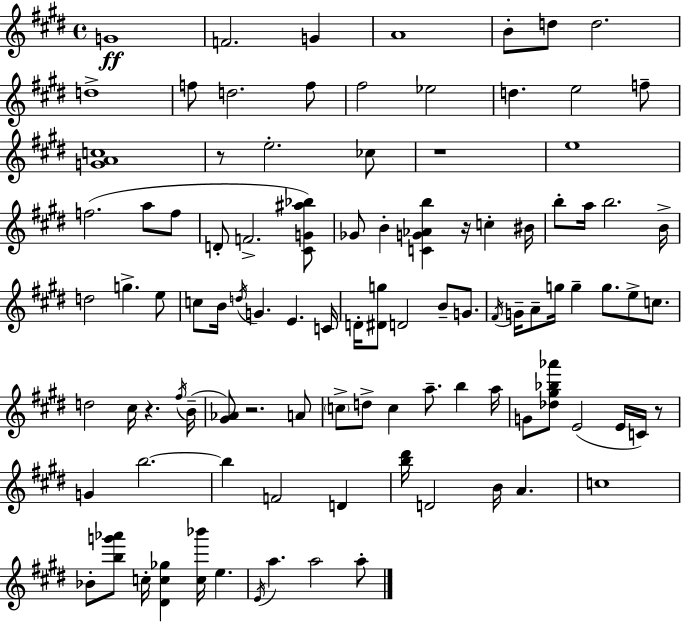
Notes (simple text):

G4/w F4/h. G4/q A4/w B4/e D5/e D5/h. D5/w F5/e D5/h. F5/e F#5/h Eb5/h D5/q. E5/h F5/e [G4,A4,C5]/w R/e E5/h. Cb5/e R/w E5/w F5/h. A5/e F5/e D4/e F4/h. [C#4,G4,A#5,Bb5]/e Gb4/e B4/q [C4,G4,Ab4,B5]/q R/s C5/q B#4/s B5/e A5/s B5/h. B4/s D5/h G5/q. E5/e C5/e B4/s {D5/s} G4/q. E4/q. C4/s D4/s [D#4,G5]/e D4/h B4/e G4/e. {F#4/s} G4/s A4/e G5/s G5/q G5/e. E5/e C5/e. D5/h C#5/s R/q. {F#5/s} B4/s [G#4,Ab4]/e R/h. A4/e C5/e D5/e C5/q A5/e. B5/q A5/s G4/e [Db5,G#5,Bb5,Ab6]/e E4/h E4/s C4/s R/e G4/q B5/h. B5/q F4/h D4/q [B5,D#6]/s D4/h B4/s A4/q. C5/w Bb4/e [B5,G6,Ab6]/e C5/s [D#4,C5,Gb5]/q [C5,Bb6]/s E5/q. {E4/s} A5/q. A5/h A5/e